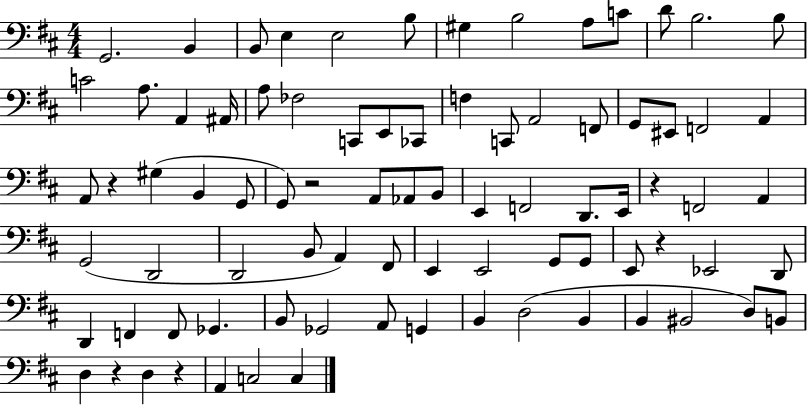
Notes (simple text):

G2/h. B2/q B2/e E3/q E3/h B3/e G#3/q B3/h A3/e C4/e D4/e B3/h. B3/e C4/h A3/e. A2/q A#2/s A3/e Fb3/h C2/e E2/e Cb2/e F3/q C2/e A2/h F2/e G2/e E#2/e F2/h A2/q A2/e R/q G#3/q B2/q G2/e G2/e R/h A2/e Ab2/e B2/e E2/q F2/h D2/e. E2/s R/q F2/h A2/q G2/h D2/h D2/h B2/e A2/q F#2/e E2/q E2/h G2/e G2/e E2/e R/q Eb2/h D2/e D2/q F2/q F2/e Gb2/q. B2/e Gb2/h A2/e G2/q B2/q D3/h B2/q B2/q B#2/h D3/e B2/e D3/q R/q D3/q R/q A2/q C3/h C3/q